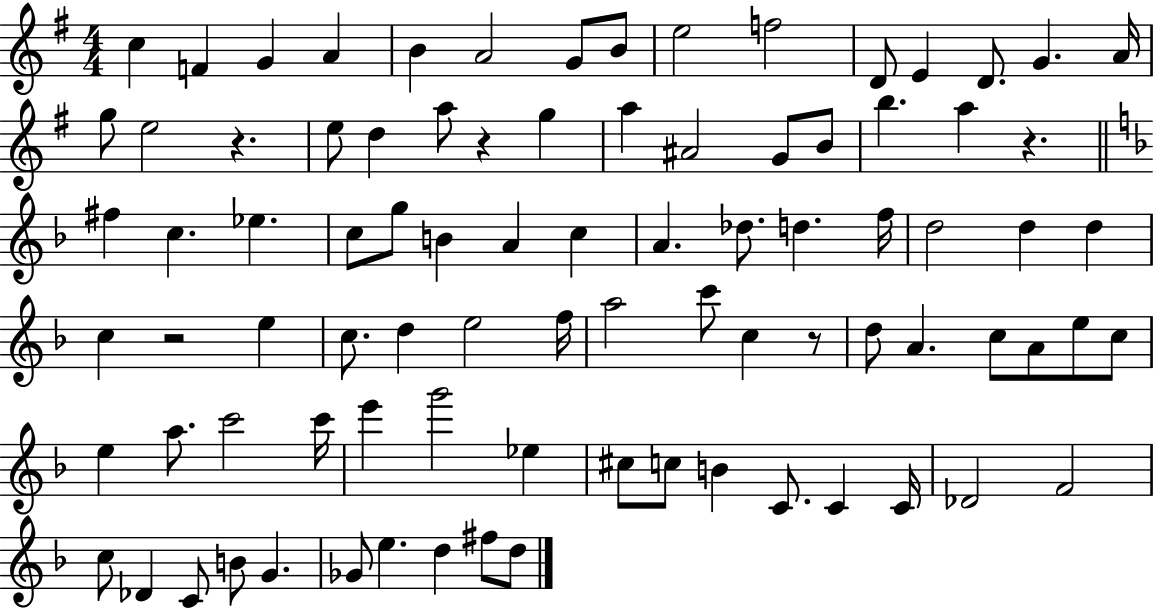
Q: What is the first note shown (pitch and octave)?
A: C5